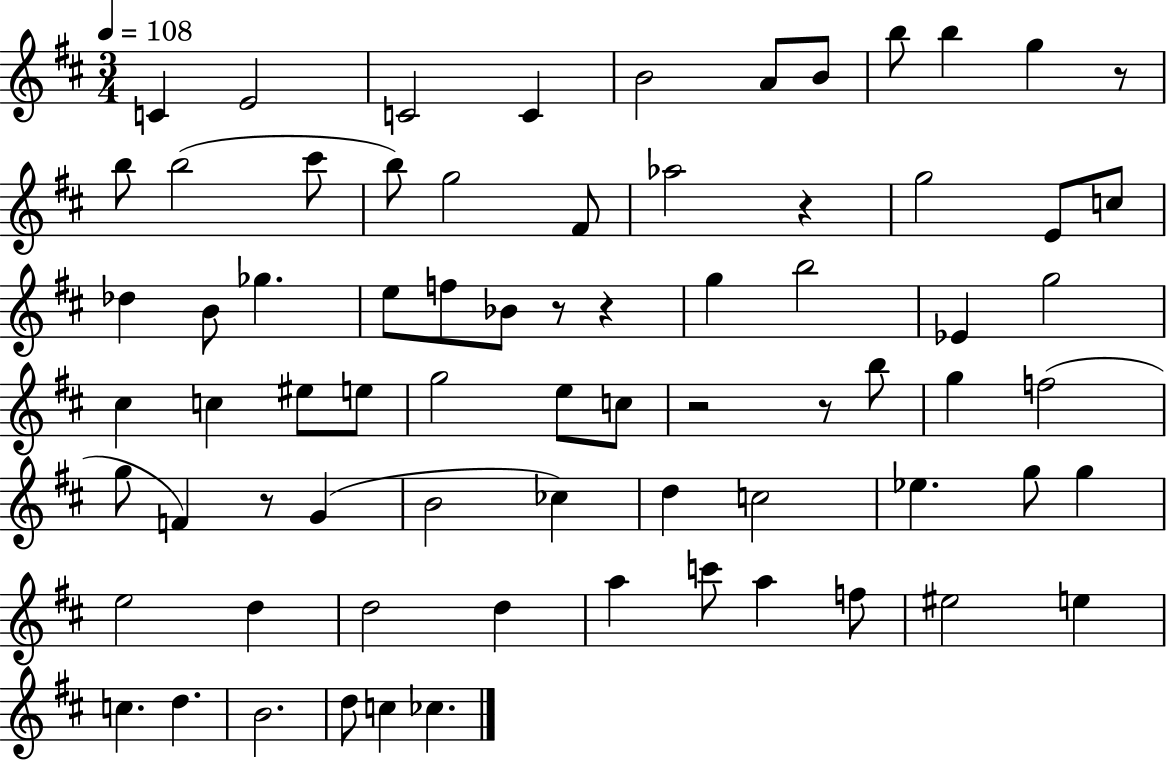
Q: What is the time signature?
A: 3/4